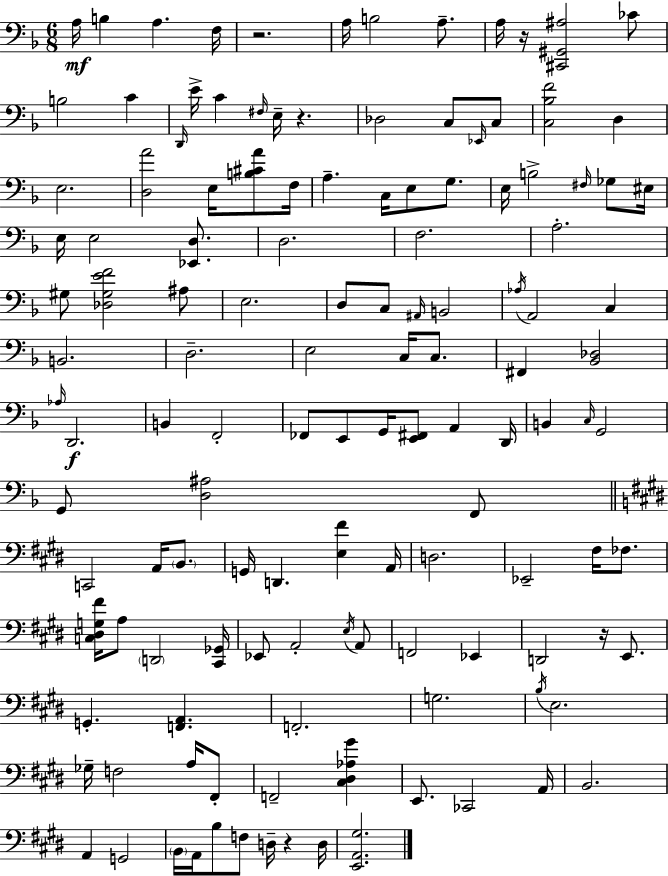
{
  \clef bass
  \numericTimeSignature
  \time 6/8
  \key f \major
  a16\mf b4 a4. f16 | r2. | a16 b2 a8.-- | a16 r16 <cis, gis, ais>2 ces'8 | \break b2 c'4 | \grace { d,16 } e'16-> c'4 \grace { fis16 } e16-- r4. | des2 c8 \grace { ees,16 } c8 | <c bes f'>2 d4 | \break e2. | <d a'>2 e16 <b cis' a'>8 f16 | a4.-- c16 e8 g8. | e16 b2-> \grace { fis16 } ges8 eis16 | \break e16 e2 <ees, d>8. | d2. | f2. | a2.-. | \break gis8 <des gis e' f'>2 ais8 | e2. | d8 c8 \grace { ais,16 } b,2 | \acciaccatura { aes16 } a,2 c4 | \break b,2. | d2.-- | e2 c16 c8. | fis,4 <bes, des>2 | \break \grace { aes16 } d,2.\f | b,4 f,2-. | fes,8 e,8 g,16 <e, fis,>8 a,4 d,16 | b,4 \grace { c16 } g,2 | \break g,8 <d ais>2 f,8 | \bar "||" \break \key e \major c,2 a,16 \parenthesize b,8. | g,16 d,4. <e fis'>4 a,16 | d2. | ees,2-- fis16 fes8. | \break <c dis g fis'>16 a8 \parenthesize d,2 <cis, ges,>16 | ees,8 a,2-. \acciaccatura { e16 } a,8 | f,2 ees,4 | d,2 r16 e,8. | \break g,4.-. <f, a,>4. | f,2.-. | g2. | \acciaccatura { b16 } e2. | \break ges16-- f2 a16 fis,8-. | f,2-- <cis dis aes gis'>4 | e,8. ces,2 a,16 | b,2. | \break a,4 g,2 | \parenthesize b,16 a,16 b8 f8 d16-- r4 d16 | <e, a, gis>2. | \bar "|."
}